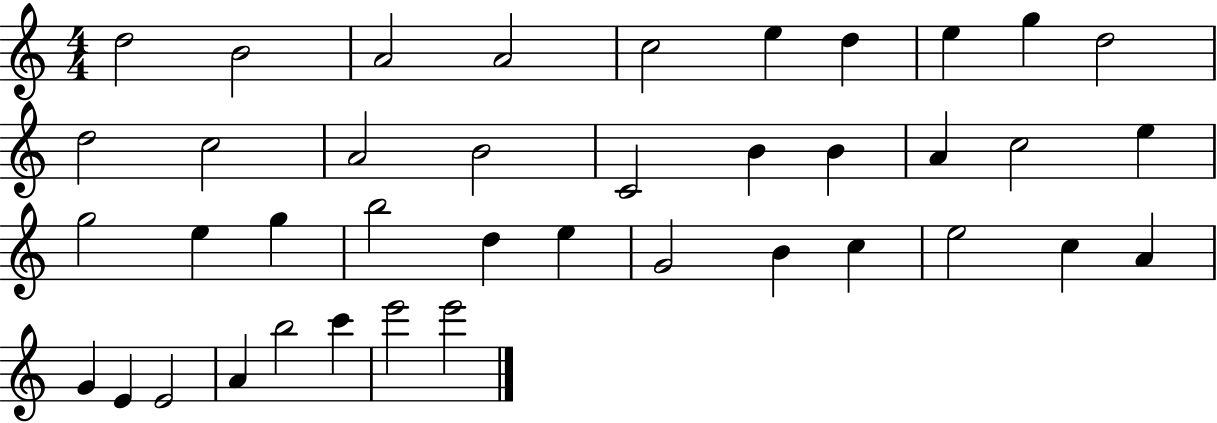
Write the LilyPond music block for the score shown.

{
  \clef treble
  \numericTimeSignature
  \time 4/4
  \key c \major
  d''2 b'2 | a'2 a'2 | c''2 e''4 d''4 | e''4 g''4 d''2 | \break d''2 c''2 | a'2 b'2 | c'2 b'4 b'4 | a'4 c''2 e''4 | \break g''2 e''4 g''4 | b''2 d''4 e''4 | g'2 b'4 c''4 | e''2 c''4 a'4 | \break g'4 e'4 e'2 | a'4 b''2 c'''4 | e'''2 e'''2 | \bar "|."
}